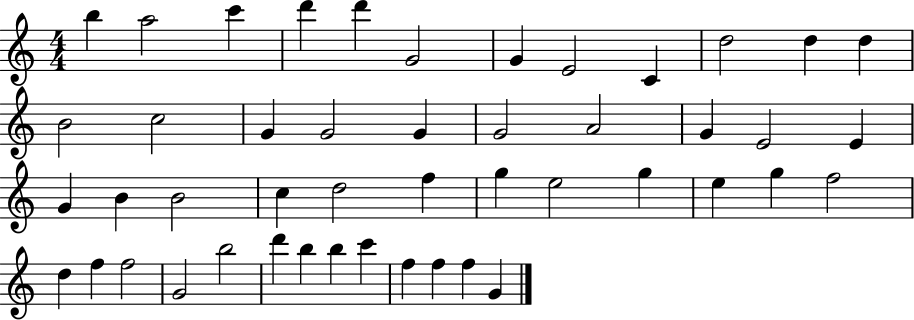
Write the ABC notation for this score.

X:1
T:
M:4/4
L:1/8
K:C
b2 a4 c'2 | d'2 d'2 G4 | G2 E4 C2 | d4 d2 d2 |
B4 c4 | G2 G4 G2 | G4 A4 | G2 E4 E2 |
G2 B2 B4 | c2 d4 f2 | g2 e4 g2 | e2 g2 f4 |
d2 f2 f4 | G4 b4 | d'2 b2 b2 c'2 | f2 f2 f2 G2 |]